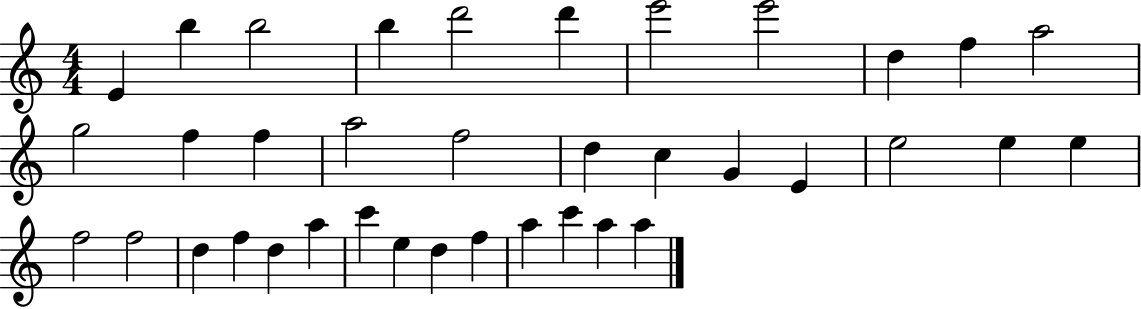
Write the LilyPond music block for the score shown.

{
  \clef treble
  \numericTimeSignature
  \time 4/4
  \key c \major
  e'4 b''4 b''2 | b''4 d'''2 d'''4 | e'''2 e'''2 | d''4 f''4 a''2 | \break g''2 f''4 f''4 | a''2 f''2 | d''4 c''4 g'4 e'4 | e''2 e''4 e''4 | \break f''2 f''2 | d''4 f''4 d''4 a''4 | c'''4 e''4 d''4 f''4 | a''4 c'''4 a''4 a''4 | \break \bar "|."
}